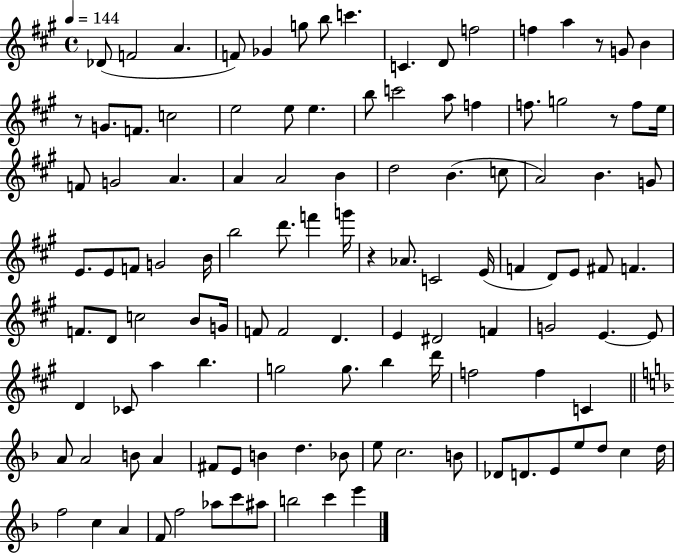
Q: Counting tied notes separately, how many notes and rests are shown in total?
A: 117